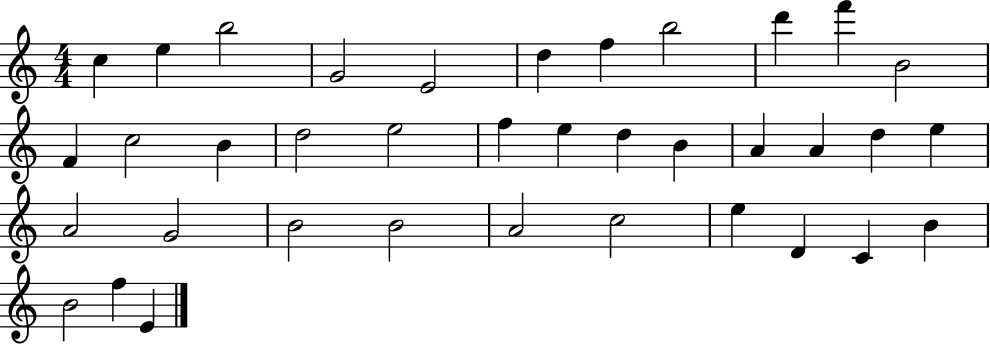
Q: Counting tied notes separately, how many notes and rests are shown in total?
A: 37